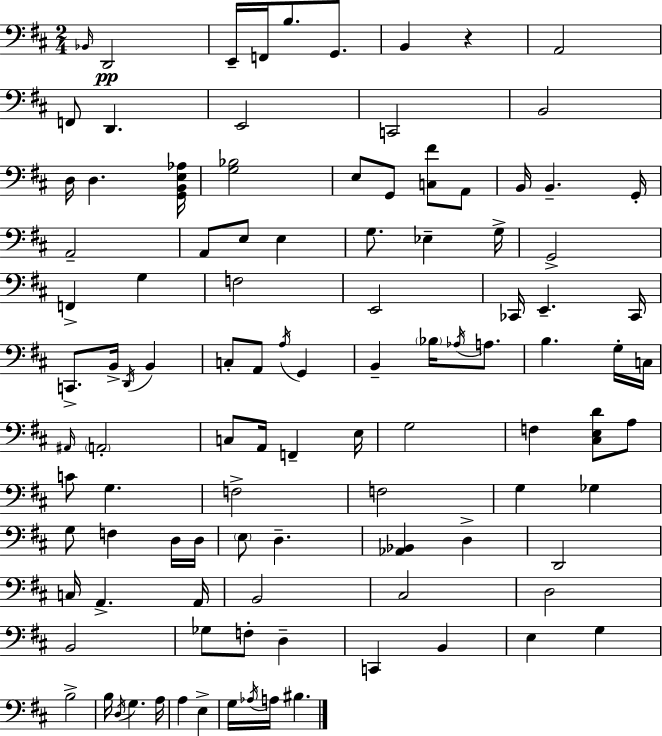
{
  \clef bass
  \numericTimeSignature
  \time 2/4
  \key d \major
  \grace { bes,16 }\pp d,2 | e,16-- f,16 b8. g,8. | b,4 r4 | a,2 | \break f,8 d,4. | e,2 | c,2 | b,2 | \break d16 d4. <g, b, e aes>16 | <g bes>2 | e8 g,8 <c fis'>8 a,8 | b,16 b,4.-- g,16-. | \break a,2-- | a,8 e8 e4 | g8. ees4-- g16-> | g,2-> | \break f,4-> g4 | f2 | e,2 | ces,16 e,4.-- ces,16 | \break c,8.-> b,16-> \acciaccatura { d,16 } b,4 | c8-. a,8 \acciaccatura { a16 } g,4 | b,4-- \parenthesize bes16 \acciaccatura { aes16 } a8. | b4. g16-. c16 | \break \grace { ais,16 } \parenthesize a,2-. | c8 a,16 f,4-- e16 | g2 | f4 <cis e d'>8 a8 | \break c'8 g4. | f2-> | f2 | g4 ges4 | \break g8 f4 d16 d16 | \parenthesize e8 d4.-- | <aes, bes,>4 d4-> | d,2 | \break c16 a,4.-> a,16 | b,2 | cis2 | d2 | \break b,2 | ges8 f8-. d4-- | c,4 b,4 | e4 g4 | \break b2-> | b16 \acciaccatura { d16 } g4. a16 | a4 e4-> | g16 \acciaccatura { aes16 } a16 bis4. | \break \bar "|."
}